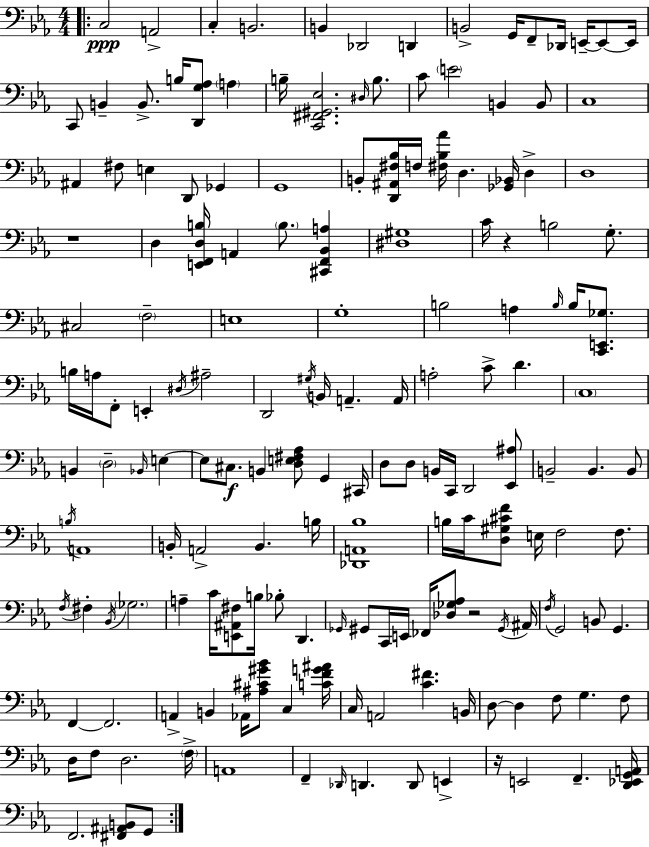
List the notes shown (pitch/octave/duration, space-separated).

C3/h A2/h C3/q B2/h. B2/q Db2/h D2/q B2/h G2/s F2/e Db2/s E2/s E2/e E2/s C2/e B2/q B2/e. B3/s [D2,G3,Ab3]/e A3/q B3/s [C2,F#2,G#2,Eb3]/h. {D#3/s} B3/e. C4/e E4/h B2/q B2/e C3/w A#2/q F#3/e E3/q D2/e Gb2/q G2/w B2/e [D2,A#2,F#3,Bb3]/s F3/s [F#3,Bb3,Ab4]/s D3/q. [Gb2,Bb2]/s D3/q D3/w R/w D3/q [E2,F2,D3,B3]/s A2/q B3/e. [C#2,F2,Bb2,A3]/q [D#3,G#3]/w C4/s R/q B3/h G3/e. C#3/h F3/h E3/w G3/w B3/h A3/q {B3/s} B3/s [C2,E2,Gb3]/e. B3/s A3/s F2/e E2/q {D#3/s} A#3/h D2/h {G#3/s} B2/s A2/q. A2/s A3/h C4/e D4/q. C3/w B2/q D3/h {Bb2/s} E3/q E3/e C#3/e. B2/q [D3,E3,F#3,Ab3]/e G2/q C#2/s D3/e D3/e B2/s C2/s D2/h [Eb2,A#3]/e B2/h B2/q. B2/e {B3/s} A2/w B2/s A2/h B2/q. B3/s [Db2,A2,Bb3]/w B3/s C4/s [D3,G#3,C#4,F4]/e E3/s F3/h F3/e. {F3/s} F#3/q {Bb2/s} Gb3/h. A3/q C4/s [E2,A#2,F#3]/e B3/s Bb3/e D2/q. {Gb2/s} G#2/e C2/s E2/s Fb2/s [Db3,Gb3,Ab3]/e R/h {G#2/s} A#2/s {F3/s} G2/h B2/e G2/q. F2/q F2/h. A2/q B2/q Ab2/s [A#3,C#4,G#4,Bb4]/e C3/q [C4,F4,G4,A#4]/s C3/s A2/h [C4,F#4]/q. B2/s D3/e D3/q F3/e G3/q. F3/e D3/s F3/e D3/h. F3/s A2/w F2/q {Db2/s} D2/q. D2/e E2/q R/s E2/h F2/q. [D2,Eb2,G2,A2]/s F2/h. [F#2,A#2,B2]/e G2/e